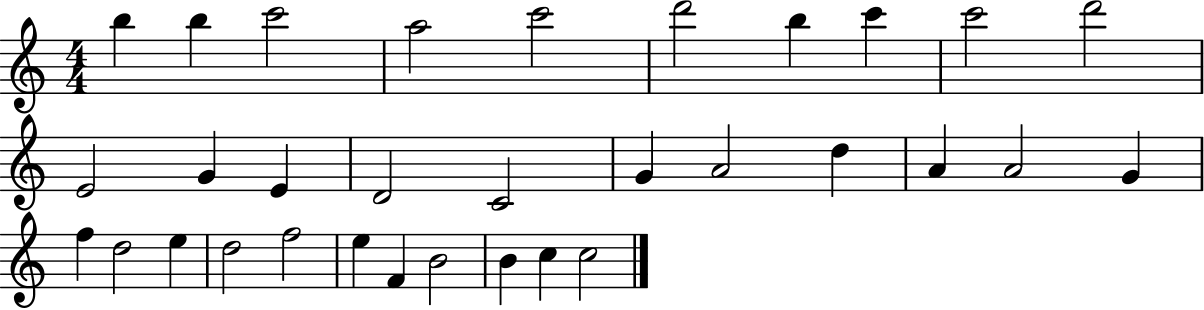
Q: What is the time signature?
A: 4/4